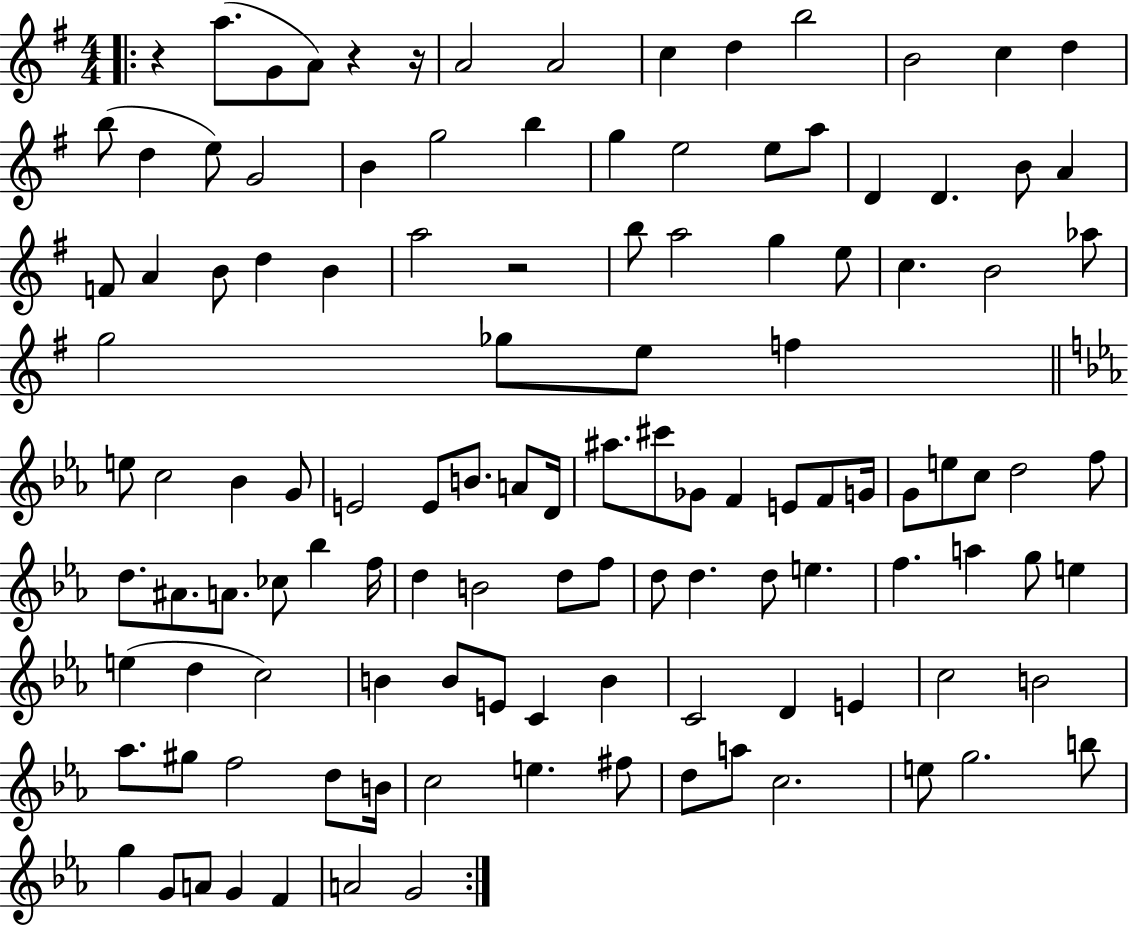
{
  \clef treble
  \numericTimeSignature
  \time 4/4
  \key g \major
  \repeat volta 2 { \bar ".|:" r4 a''8.( g'8 a'8) r4 r16 | a'2 a'2 | c''4 d''4 b''2 | b'2 c''4 d''4 | \break b''8( d''4 e''8) g'2 | b'4 g''2 b''4 | g''4 e''2 e''8 a''8 | d'4 d'4. b'8 a'4 | \break f'8 a'4 b'8 d''4 b'4 | a''2 r2 | b''8 a''2 g''4 e''8 | c''4. b'2 aes''8 | \break g''2 ges''8 e''8 f''4 | \bar "||" \break \key ees \major e''8 c''2 bes'4 g'8 | e'2 e'8 b'8. a'8 d'16 | ais''8. cis'''8 ges'8 f'4 e'8 f'8 g'16 | g'8 e''8 c''8 d''2 f''8 | \break d''8. ais'8. a'8. ces''8 bes''4 f''16 | d''4 b'2 d''8 f''8 | d''8 d''4. d''8 e''4. | f''4. a''4 g''8 e''4 | \break e''4( d''4 c''2) | b'4 b'8 e'8 c'4 b'4 | c'2 d'4 e'4 | c''2 b'2 | \break aes''8. gis''8 f''2 d''8 b'16 | c''2 e''4. fis''8 | d''8 a''8 c''2. | e''8 g''2. b''8 | \break g''4 g'8 a'8 g'4 f'4 | a'2 g'2 | }
}